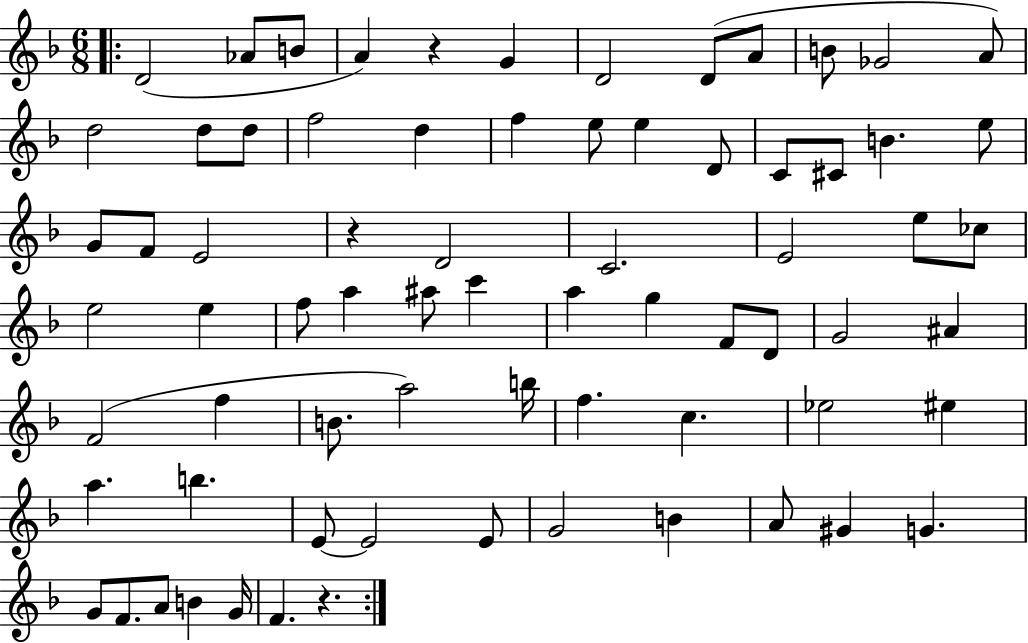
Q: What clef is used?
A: treble